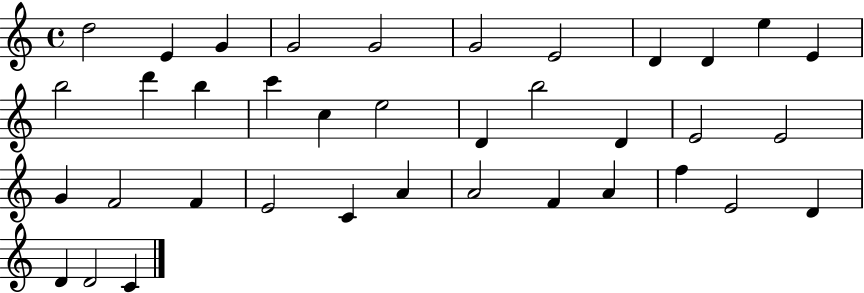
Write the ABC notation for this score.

X:1
T:
M:C
L:1/8
K:C
d4 E2 G2 | G4 G4 | G4 E4 | D2 D2 e2 E2 |
b4 d'2 b2 | c'2 c2 e4 | D2 b4 D2 | E4 E4 |
G2 F4 F2 | E4 C2 A2 | A4 F2 A2 | f2 E4 D2 |
D2 D4 C2 |]